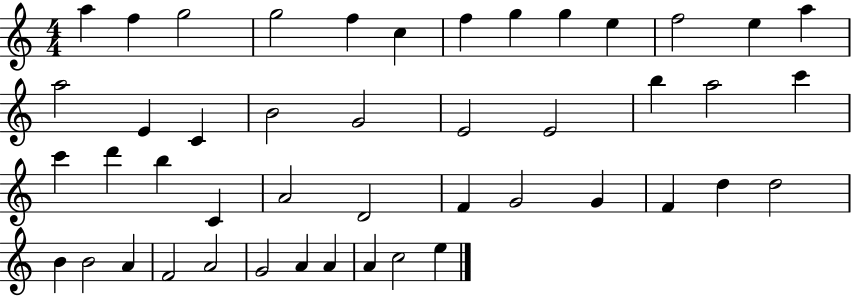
X:1
T:
M:4/4
L:1/8
K:C
a2 f2 g4 | g4 f2 c2 | f2 g2 g2 e2 | f4 e2 a2 |
a4 E2 C2 | B4 G4 | E4 E4 | b2 a4 c'2 |
c'2 d'2 b2 C2 | A4 D4 | F2 G4 G2 | F2 d2 d4 |
B2 B4 A2 | F4 A4 | G4 A2 A2 | A2 c4 e2 |]